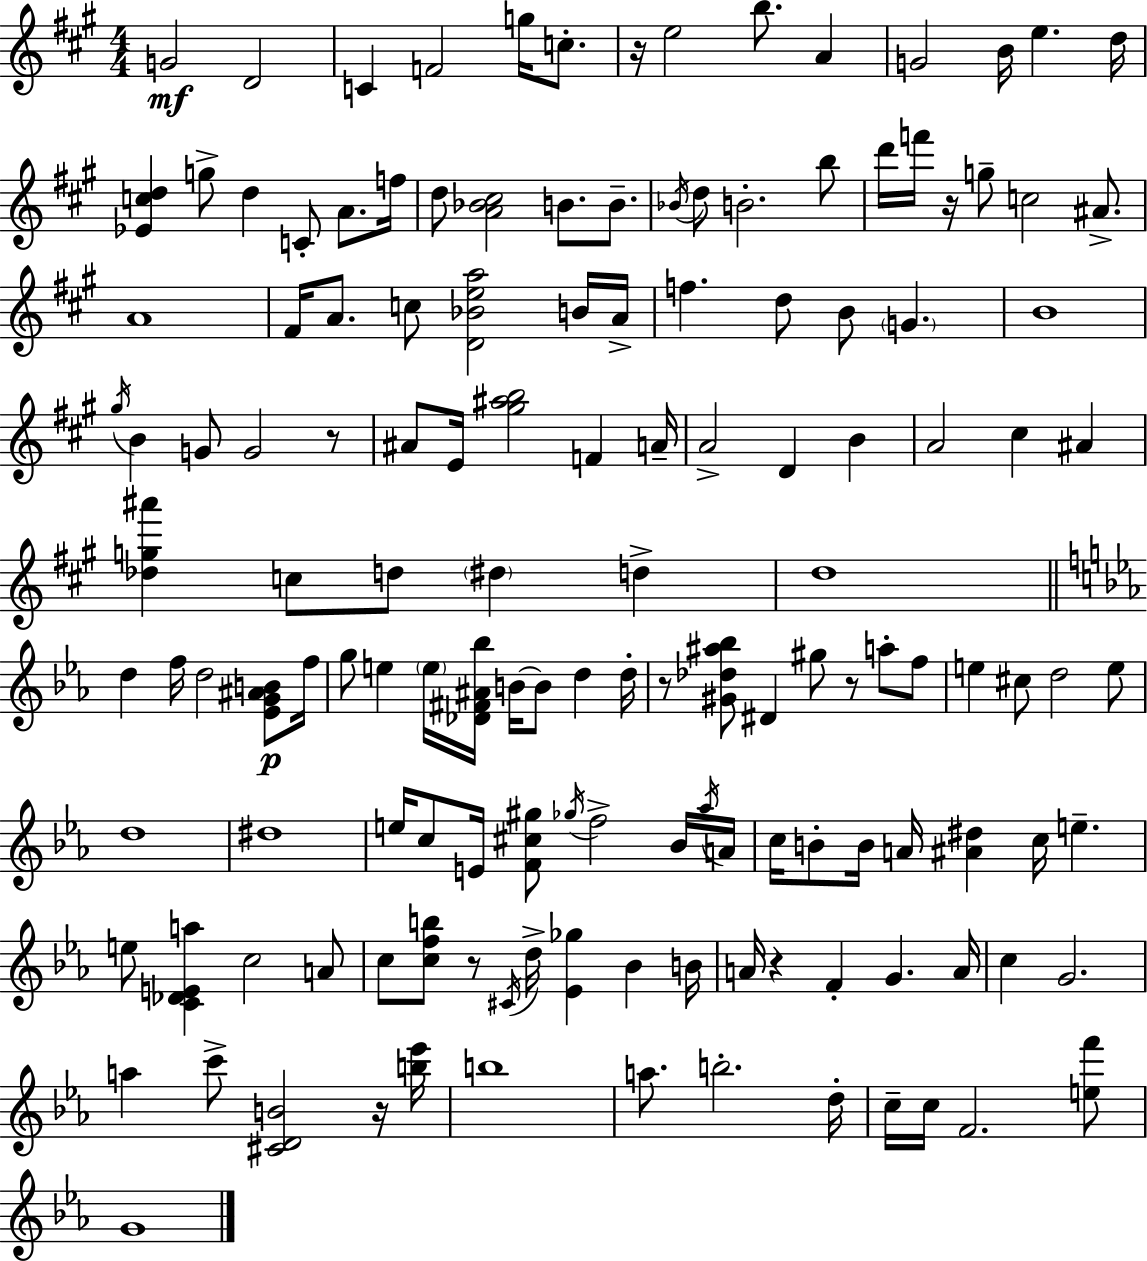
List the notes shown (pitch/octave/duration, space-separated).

G4/h D4/h C4/q F4/h G5/s C5/e. R/s E5/h B5/e. A4/q G4/h B4/s E5/q. D5/s [Eb4,C5,D5]/q G5/e D5/q C4/e A4/e. F5/s D5/e [A4,Bb4,C#5]/h B4/e. B4/e. {Bb4/s} D5/e B4/h. B5/e D6/s F6/s R/s G5/e C5/h A#4/e. A4/w F#4/s A4/e. C5/e [D4,Bb4,E5,A5]/h B4/s A4/s F5/q. D5/e B4/e G4/q. B4/w {G#5/s} B4/q G4/e G4/h R/e A#4/e E4/s [G#5,A#5,B5]/h F4/q A4/s A4/h D4/q B4/q A4/h C#5/q A#4/q [Db5,G5,A#6]/q C5/e D5/e D#5/q D5/q D5/w D5/q F5/s D5/h [Eb4,G4,A#4,B4]/e F5/s G5/e E5/q E5/s [Db4,F#4,A#4,Bb5]/s B4/s B4/e D5/q D5/s R/e [G#4,Db5,A#5,Bb5]/e D#4/q G#5/e R/e A5/e F5/e E5/q C#5/e D5/h E5/e D5/w D#5/w E5/s C5/e E4/s [F4,C#5,G#5]/e {Gb5/s} F5/h Bb4/s {Ab5/s} A4/s C5/s B4/e B4/s A4/s [A#4,D#5]/q C5/s E5/q. E5/e [C4,Db4,E4,A5]/q C5/h A4/e C5/e [C5,F5,B5]/e R/e {C#4/s} D5/s [Eb4,Gb5]/q Bb4/q B4/s A4/s R/q F4/q G4/q. A4/s C5/q G4/h. A5/q C6/e [C#4,D4,B4]/h R/s [B5,Eb6]/s B5/w A5/e. B5/h. D5/s C5/s C5/s F4/h. [E5,F6]/e G4/w